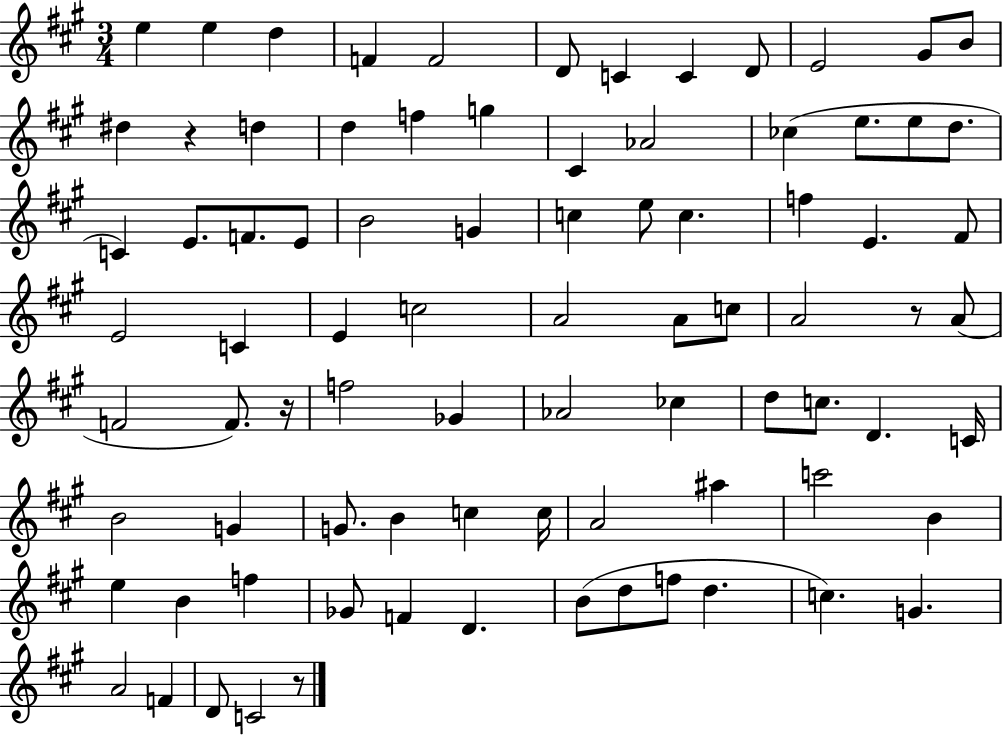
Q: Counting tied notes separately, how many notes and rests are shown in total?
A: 84